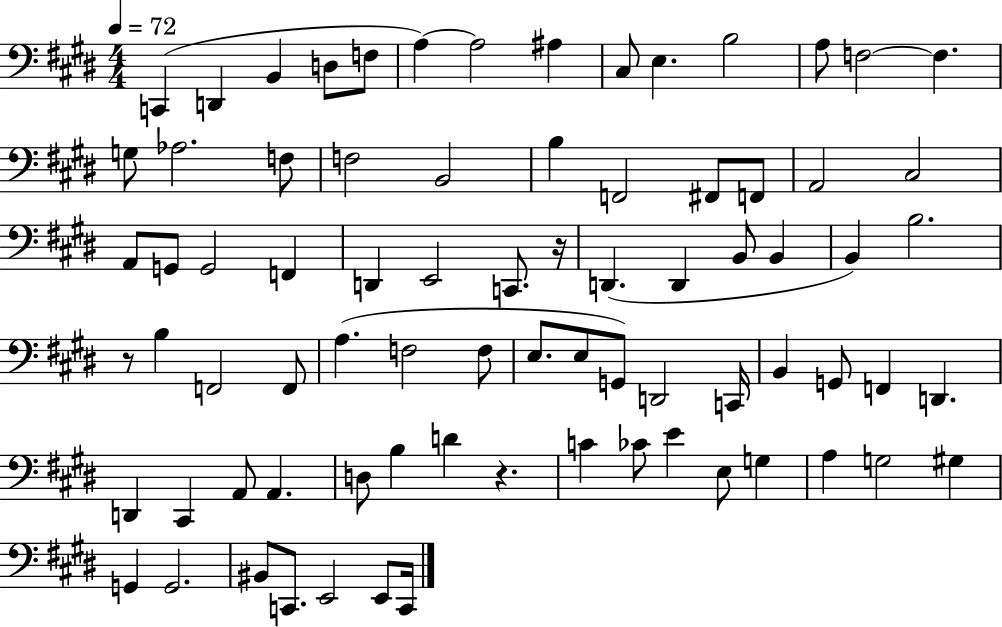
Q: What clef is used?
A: bass